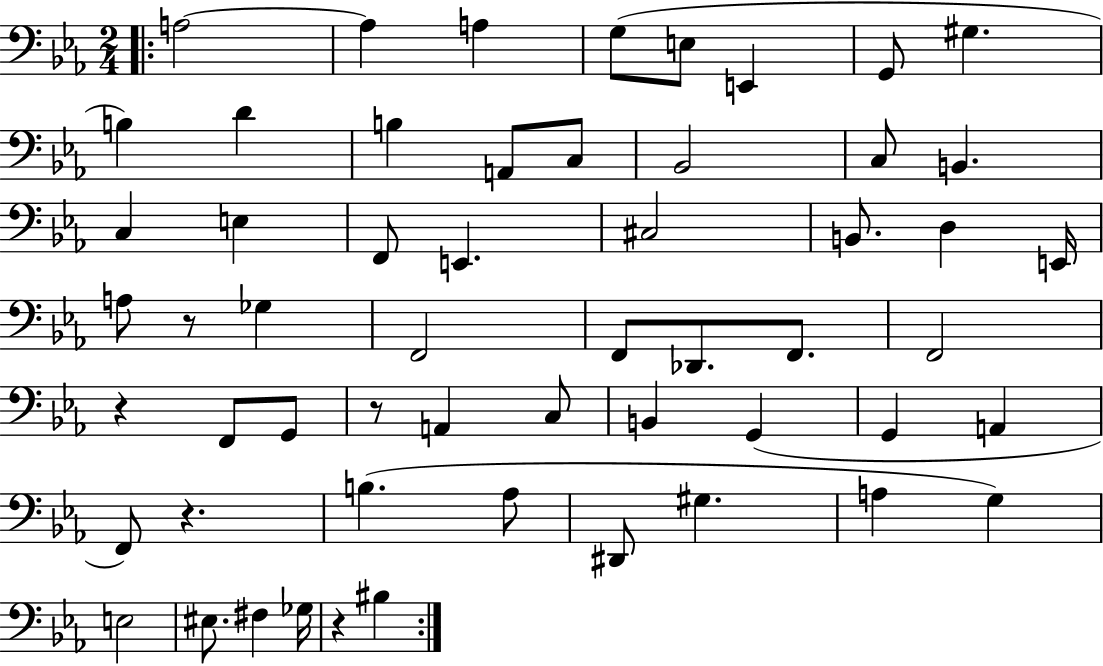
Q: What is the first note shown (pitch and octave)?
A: A3